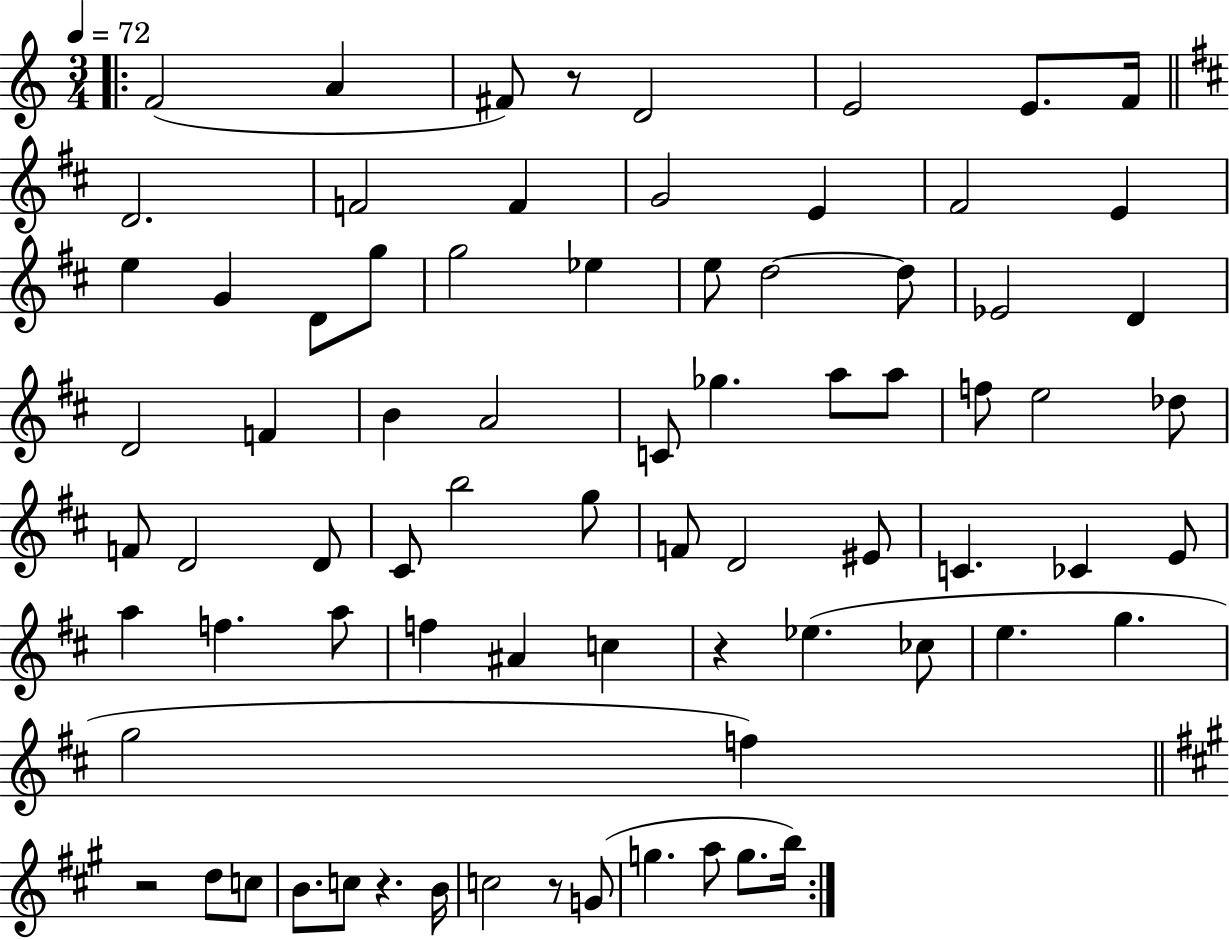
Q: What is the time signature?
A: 3/4